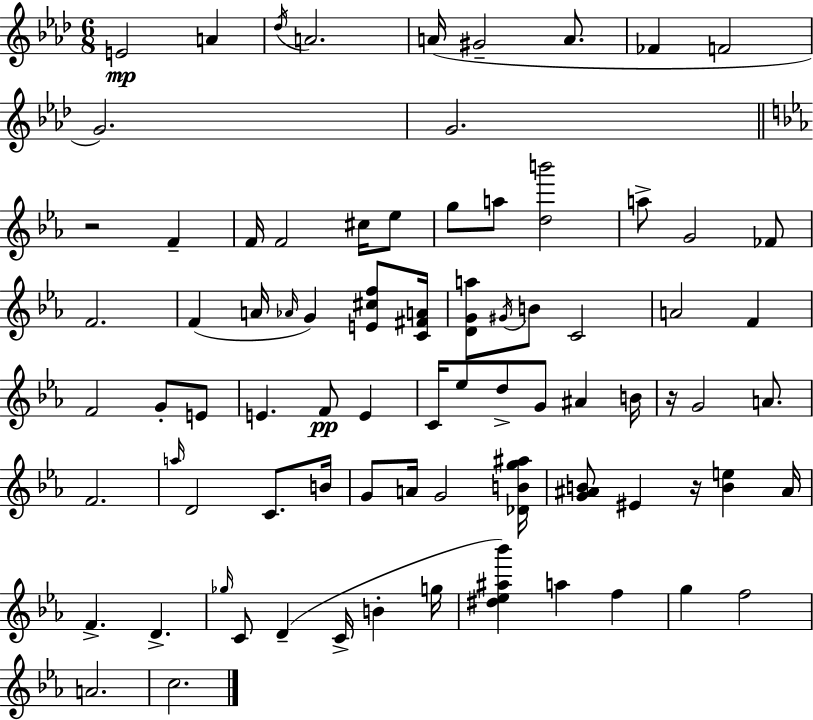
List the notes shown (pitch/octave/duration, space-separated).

E4/h A4/q {Db5/s} A4/h. A4/s G#4/h A4/e. Fb4/q F4/h G4/h. G4/h. R/h F4/q F4/s F4/h C#5/s Eb5/e G5/e A5/e [D5,B6]/h A5/e G4/h Fb4/e F4/h. F4/q A4/s {Ab4/s} G4/q [E4,C#5,F5]/e [C4,F#4,A4]/s [D4,G4,A5]/e {G#4/s} B4/e C4/h A4/h F4/q F4/h G4/e E4/e E4/q. F4/e E4/q C4/s Eb5/e D5/e G4/e A#4/q B4/s R/s G4/h A4/e. F4/h. {A5/s} D4/h C4/e. B4/s G4/e A4/s G4/h [Db4,B4,G5,A#5]/s [G4,A#4,B4]/e E#4/q R/s [B4,E5]/q A#4/s F4/q. D4/q. {Gb5/s} C4/e D4/q C4/s B4/q G5/s [D#5,Eb5,A#5,Bb6]/q A5/q F5/q G5/q F5/h A4/h. C5/h.